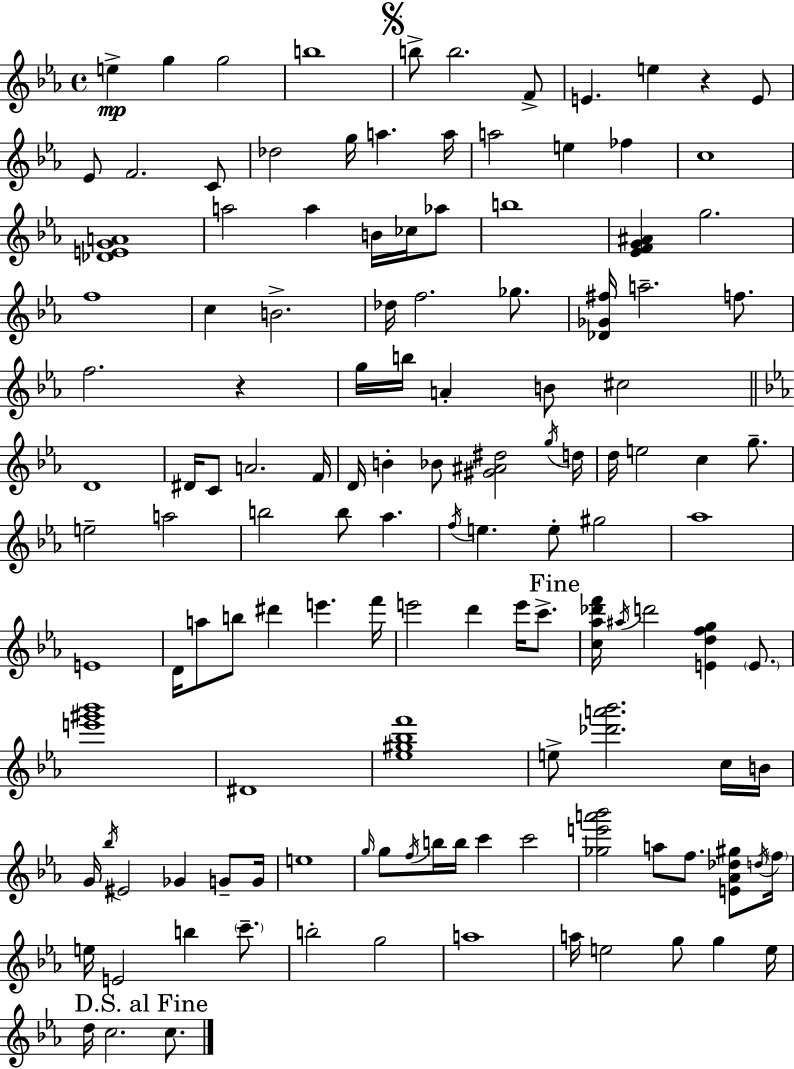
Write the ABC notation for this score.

X:1
T:
M:C
L:1/8
K:Eb
!mp!!accent!=e2 g2 g4 | =b8 !segno!| !accent!=b =b6 !accent!F | =E3 =e2 z2 =E |
E F6 C | _d4 g/2 =a3 =a/2 | =a4 =e2 _f2 | c8 |
[_D=EG=A]8 | =a4 =a2 =B/2 _c/2 _a | =b8 | [EFG^A]2 g6 |
f8 | c2 !accent!=B6 | _d/2 f6 _g3/2 | [_D_G^f]/2 !tenuto!=a6 =f3/2 |
f6 z2 | g/2 =b/2 .=A2 =B ^c4 ||
K:Eb
D8 | ^D/2 C =A6 F/2 | D/2 .=B2 _B [^G^A^d]4 {/=g/2} =d/2 | d/2 =e4 c2 !tenuto!g3/2 |
!tenuto!=e4 =a4 | =b4 =b a3 | {/f/2} =e3 .=e ^g4 | a8 |
=E8 | D/2 =a =b ^d'2 =e'3 f'/2 | =e'4 d'2 =e'/2 !accent!c'3/2 "^Fine"| [ca_d'f']/2 {/^a/2} =d'4 [=E=dfg]2 =E3/2 |
[=e'^g'b']8 | ^D8 | [e^gbf']8 | !accent!=e [_d'=a'b']6 c/2 =B/2 |
G/2 {/b/2} ^E4 _G2 !tenuto!=G =G/2 | =e8 | {g/2} g {/f/2} =b/2 =b/2 c'2 c'4 | [_g=e'=a'b']4 =a f3/2 [=E_A_d^g] {/=d/2} f/2 |
=e/2 =E4 =b2 !tenuto!c'3/2 | .=b4 g4 | =a8 | =a/2 =e4 g g2 =e/2 |
d/2 c6 c3/2 "^D.S. al Fine"|]